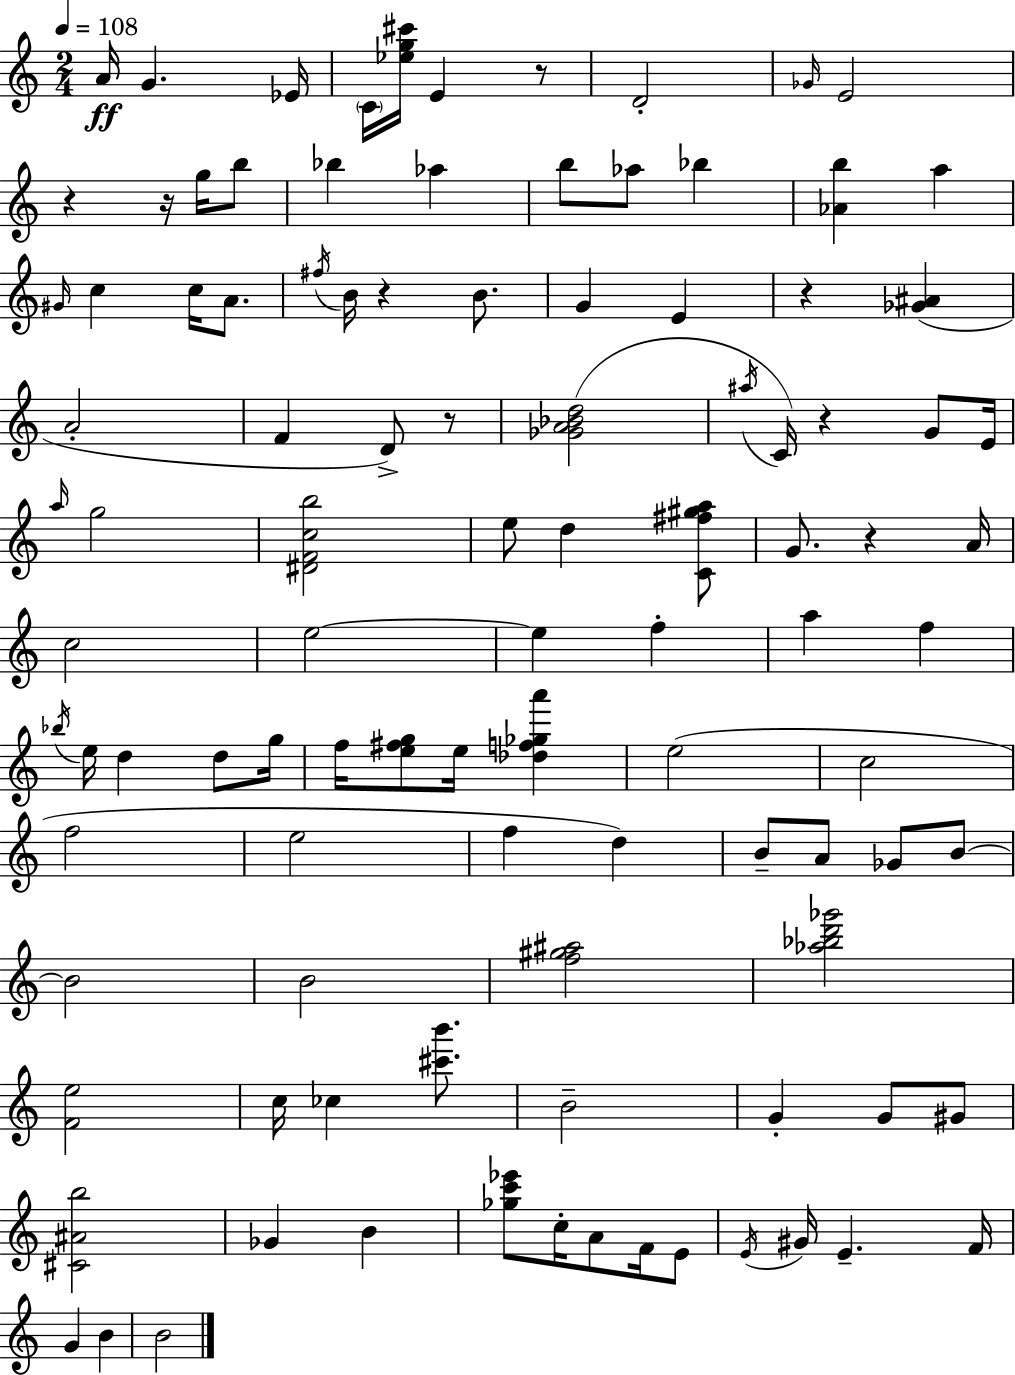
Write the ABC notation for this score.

X:1
T:
M:2/4
L:1/8
Q:1/4=108
K:Am
!ff!A/2 G3 _E/2 | C/2 [_eg^c']/2 =E2 z | .D4 | {_G/2} E4 |
z2 z/2 g/2 b | _b2 _a2 | b _a _b2 | [_Ab]2 =a2 |
{^G/2} c2 c/2 A3/2 | {/^f/2} B/2 z2 B3/2 | G2 E2 | z2 ([_G^A]2 |
.A4 | F2 !accent!D) z | ([_GA_Bd]4 | {/^a/2} C/2) z2 G E/2 |
{a/2} g4 | [^DFcb]4 | e d2 [C^f^ga] | G3/2 z2 A/2 |
c4 | e4- | e2 .f2 | a2 f2 |
{/_b/2} e/2 d2 d g/2 | f/2 [e^fg] e/2 [_d=f_ga']2 | (e4 | c4 |
f4 | e4 | f2 d2) | !tenuto!B A _G B- |
B4 | B4 | [f^g^a]4 | [_a_bd'_g']4 |
[Fe]4 | c/2 _c2 [^c'b']3/2 | !tenuto!B4 | .G2 G ^G |
[^C^Ab]4 | _G2 B2 | [_gc'_e'] .c/2 A F/2 =E | {/E/2} ^G/2 !tenuto!E3 F/2 |
G2 B2 | B4 |]